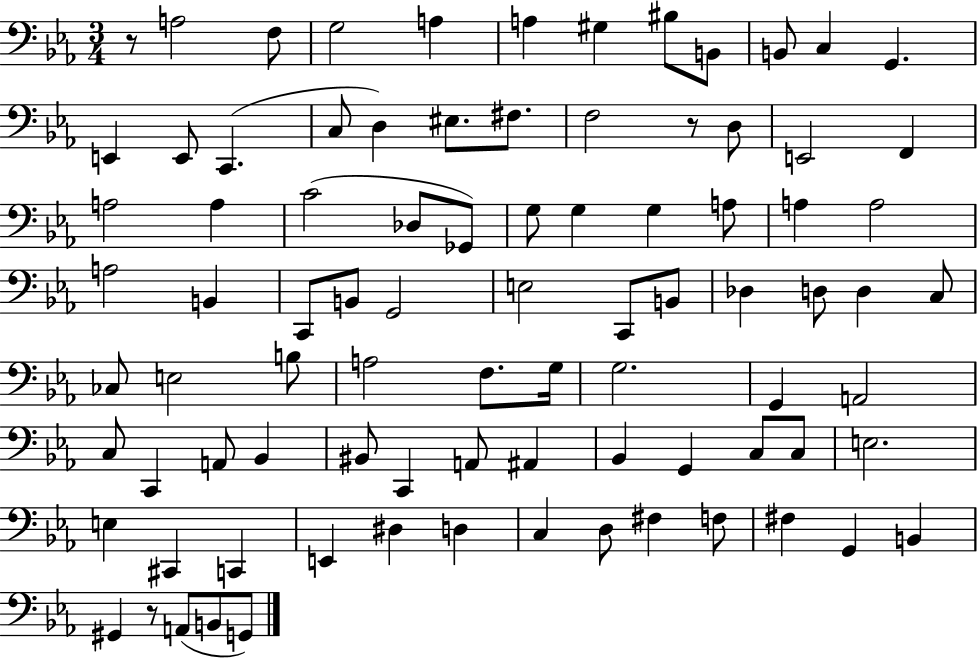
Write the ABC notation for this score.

X:1
T:
M:3/4
L:1/8
K:Eb clef=bass
z =A,4 F, | G,4 =A,2 | =A,2 ^G,2 ^B, =B,, | =B,, C,2 G,,3 |
=E,,2 =E,, (C,,3 | C, D,2) ^E,3/2 ^F,3/2 | F,4 z D, | =E,,4 F,,2 |
=A,4 =A,2 | (C4 _D, _G,,) | G, G,2 G,2 =A, | =A,2 =A,4 |
=A,4 =B,,2 | C,, =B,, G,,4 | =E,4 C,, =B,, | _D,2 =D, =D,2 C, |
_C, =E,4 =B, | =A,4 F,3/2 G,/2 | G,6 | G,,2 =A,,4 |
C, C,,2 =A,, B,,2 | ^B,, C,,2 =A,, ^A,,2 | B,,2 G,,2 C, C, | =E,6 |
=E,2 ^C,,2 =C,,2 | =E,,2 ^D,2 =D,2 | C,2 D, ^F,2 =F, | ^F,2 G,,2 =B,,2 |
^G,,2 z (=A,, =B,, =G,,) |]